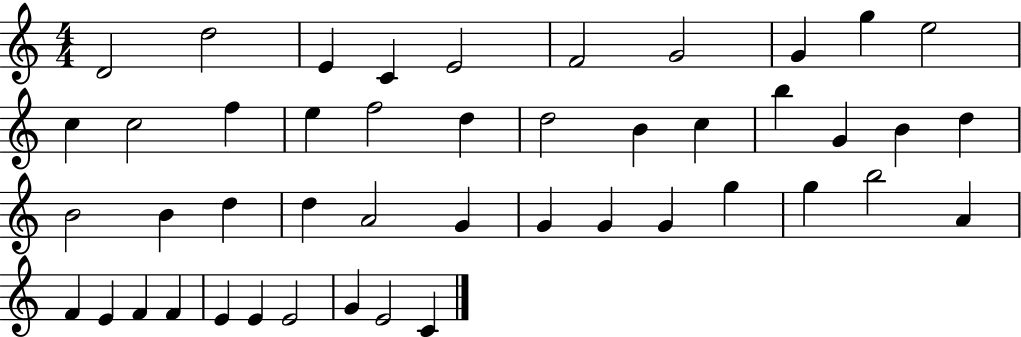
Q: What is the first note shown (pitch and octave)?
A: D4